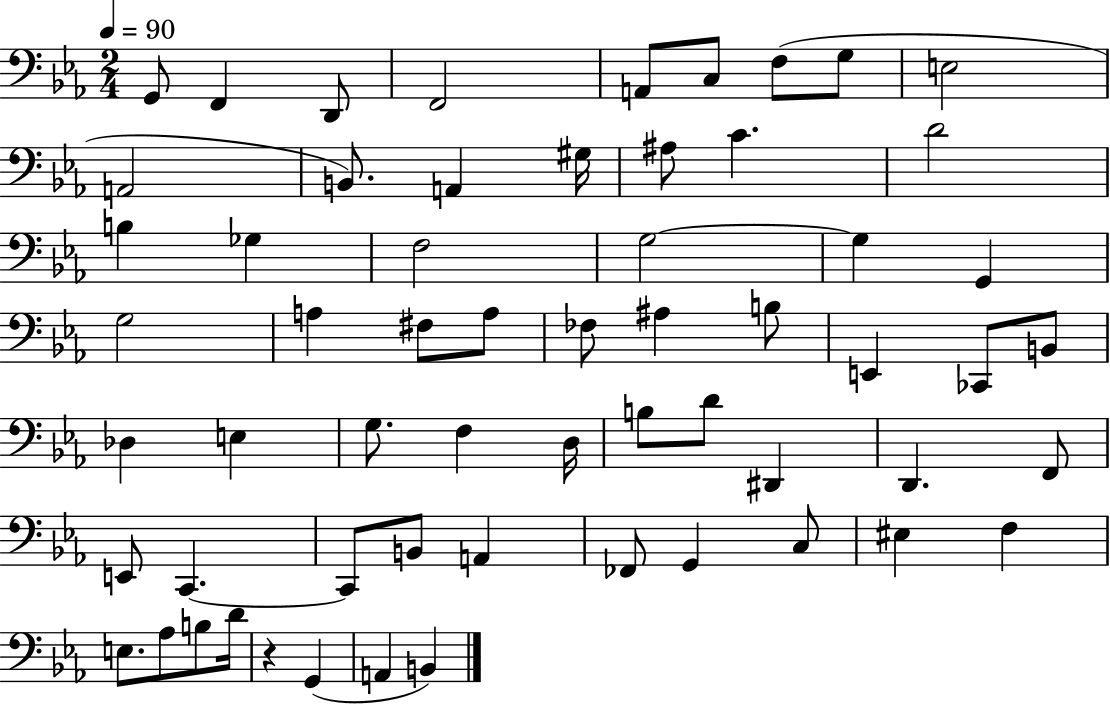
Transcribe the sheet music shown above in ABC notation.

X:1
T:
M:2/4
L:1/8
Q:1/4=90
K:Eb clef=bass
G,, F,,2 D,, | F,,4 | =A,, C, (F, G, | =E,4 |
=A,,4 | =B,,3/2) =A,,2 ^G,/2 | ^A, C3 | D4 |
=B,2 _G,2 | F,4 | G,4- | G,2 G,,2 |
G,4 | =A,2 ^F, =A, | _F, ^A,2 =B, | =E,,2 _C,, =B,, |
_D,2 =E,2 | G,3/2 F,2 D,/2 | =B, D ^D,,2 | D,,3 F,, |
=E,, C,,3- | C,, =B,, =A,,2 | _F,, G,,2 C, | ^E,2 F,2 |
=E,3/2 A, =B, D/2 | z2 (G,,2 | =A,,2 =B,,2) |]